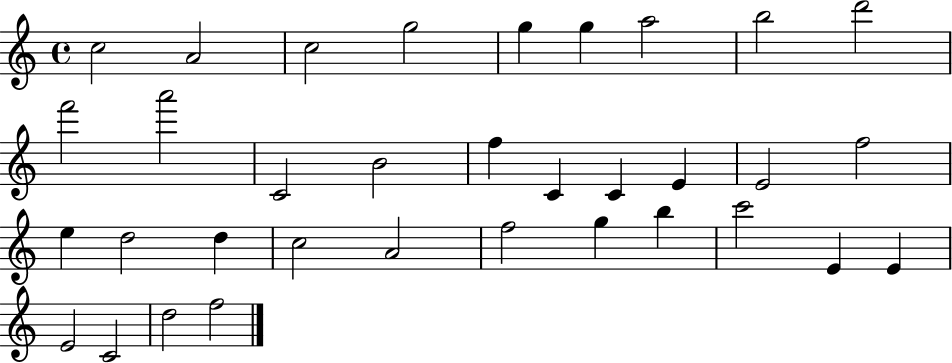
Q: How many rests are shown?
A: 0